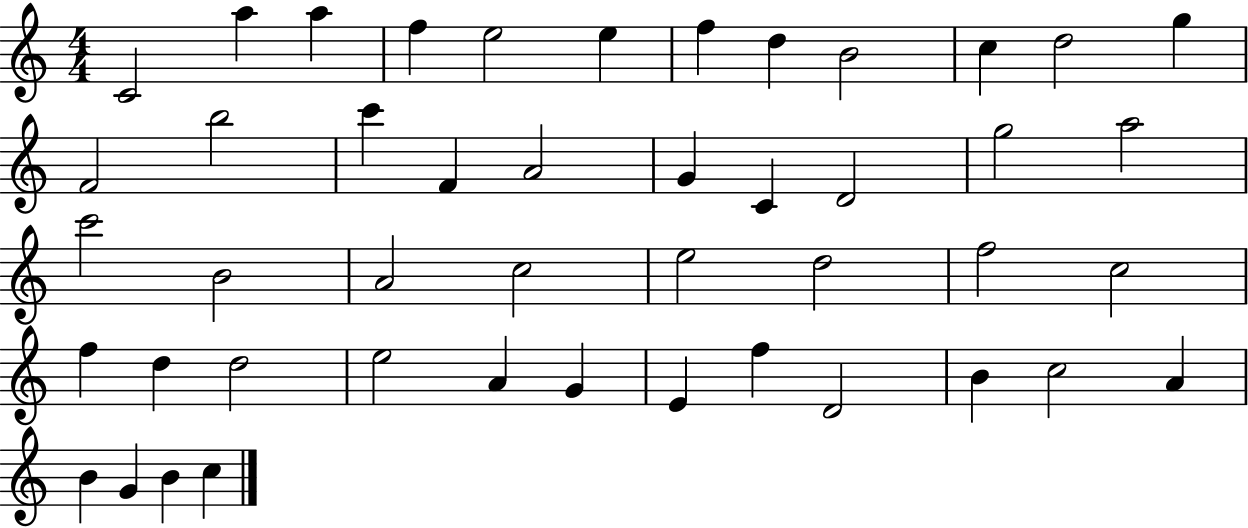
X:1
T:
M:4/4
L:1/8
K:C
C4 a2 a2 | f2 e4 e2 | f2 d2 B4 | c2 d4 g2 |
F4 b4 | c'2 F2 A4 | G2 C2 D4 | g4 a4 |
c'4 B4 | A4 c4 | e4 d4 | f4 c4 |
f2 d2 d4 | e4 A2 G2 | E2 f2 D4 | B2 c4 A2 |
B2 G2 B2 c2 |]